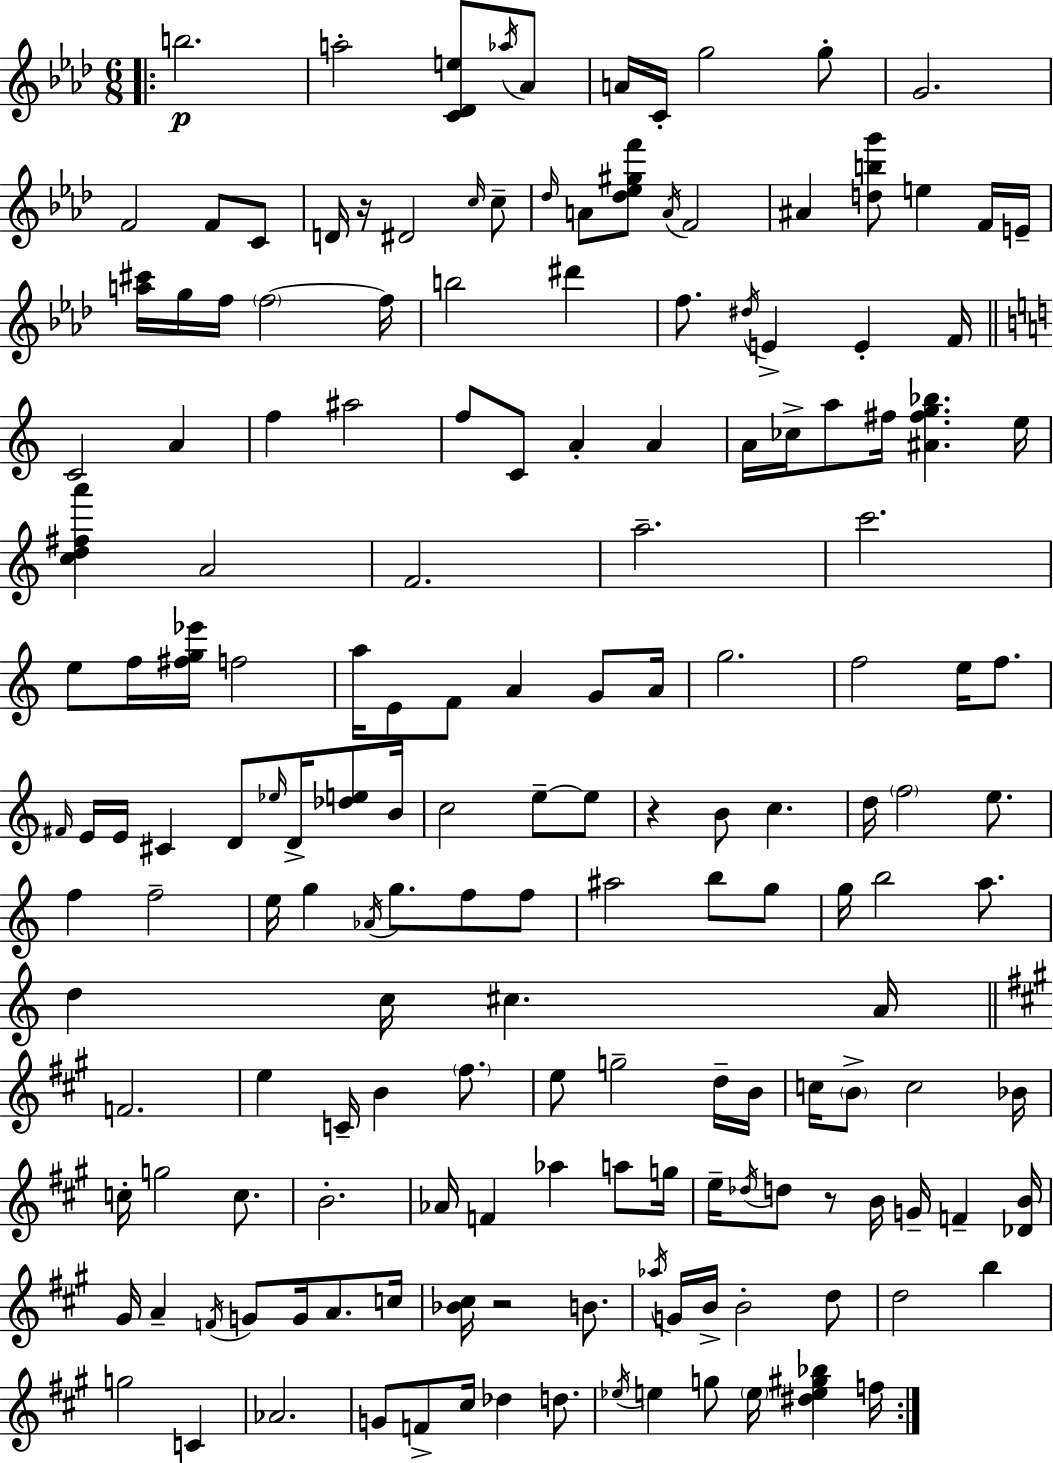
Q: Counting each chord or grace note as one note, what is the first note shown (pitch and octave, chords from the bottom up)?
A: B5